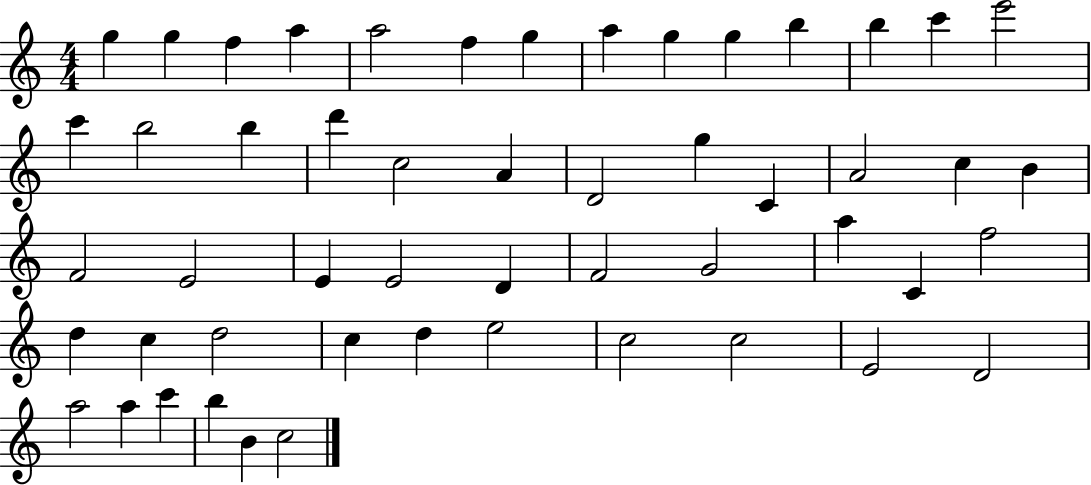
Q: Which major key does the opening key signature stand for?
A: C major